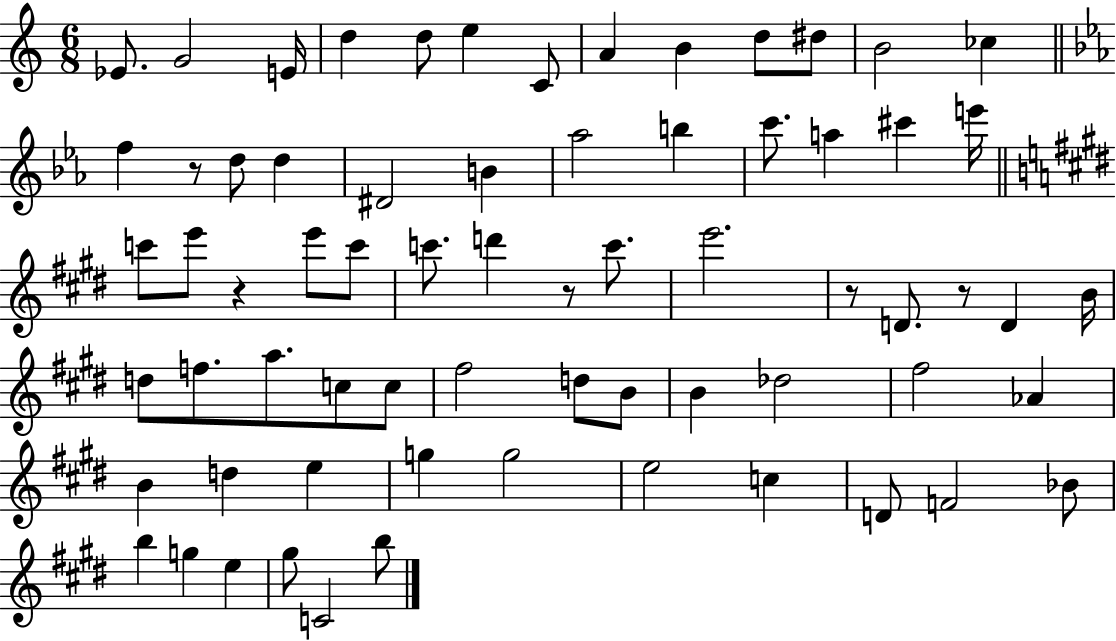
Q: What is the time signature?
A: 6/8